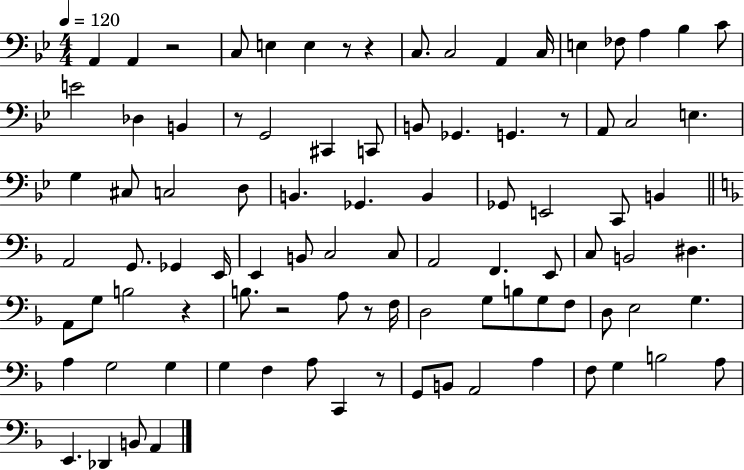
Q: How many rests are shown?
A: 9